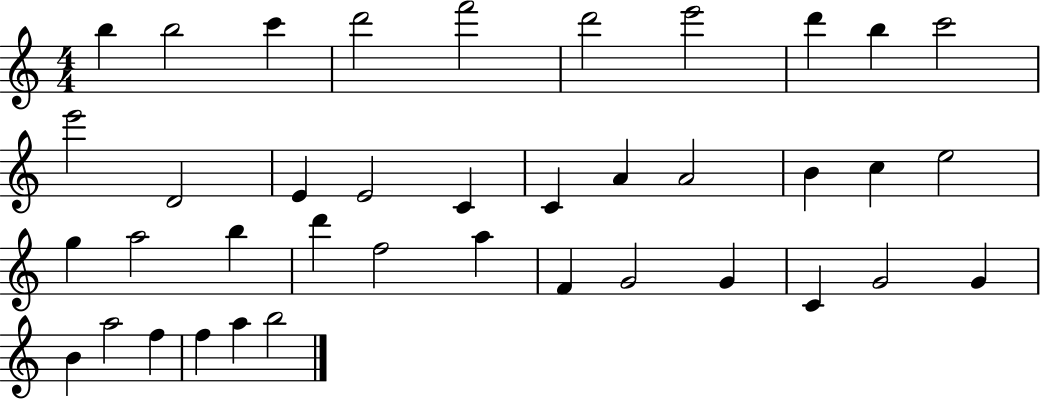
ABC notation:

X:1
T:
M:4/4
L:1/8
K:C
b2 b4 c'2 | d'4 f'4 | d'4 e'4 | d'2 b2 c'4 |
e'4 D4 | E2 E4 C2 | C2 A2 A4 | B2 c2 e4 |
g2 a4 b2 | d'2 f4 a2 | F2 G4 G2 | C2 G4 G2 |
B2 a4 f2 | f2 a2 b4 |]